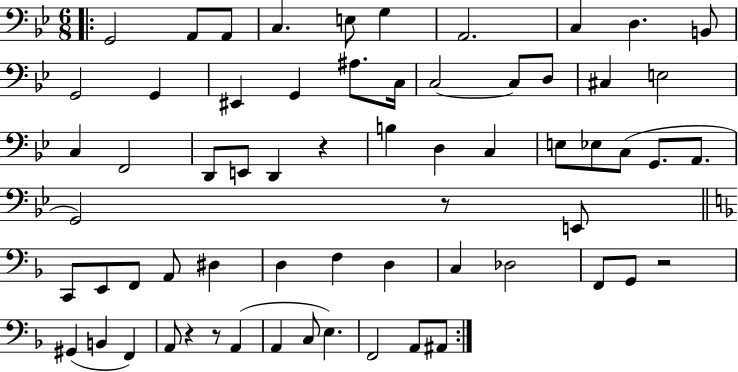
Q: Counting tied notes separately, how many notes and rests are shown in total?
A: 64